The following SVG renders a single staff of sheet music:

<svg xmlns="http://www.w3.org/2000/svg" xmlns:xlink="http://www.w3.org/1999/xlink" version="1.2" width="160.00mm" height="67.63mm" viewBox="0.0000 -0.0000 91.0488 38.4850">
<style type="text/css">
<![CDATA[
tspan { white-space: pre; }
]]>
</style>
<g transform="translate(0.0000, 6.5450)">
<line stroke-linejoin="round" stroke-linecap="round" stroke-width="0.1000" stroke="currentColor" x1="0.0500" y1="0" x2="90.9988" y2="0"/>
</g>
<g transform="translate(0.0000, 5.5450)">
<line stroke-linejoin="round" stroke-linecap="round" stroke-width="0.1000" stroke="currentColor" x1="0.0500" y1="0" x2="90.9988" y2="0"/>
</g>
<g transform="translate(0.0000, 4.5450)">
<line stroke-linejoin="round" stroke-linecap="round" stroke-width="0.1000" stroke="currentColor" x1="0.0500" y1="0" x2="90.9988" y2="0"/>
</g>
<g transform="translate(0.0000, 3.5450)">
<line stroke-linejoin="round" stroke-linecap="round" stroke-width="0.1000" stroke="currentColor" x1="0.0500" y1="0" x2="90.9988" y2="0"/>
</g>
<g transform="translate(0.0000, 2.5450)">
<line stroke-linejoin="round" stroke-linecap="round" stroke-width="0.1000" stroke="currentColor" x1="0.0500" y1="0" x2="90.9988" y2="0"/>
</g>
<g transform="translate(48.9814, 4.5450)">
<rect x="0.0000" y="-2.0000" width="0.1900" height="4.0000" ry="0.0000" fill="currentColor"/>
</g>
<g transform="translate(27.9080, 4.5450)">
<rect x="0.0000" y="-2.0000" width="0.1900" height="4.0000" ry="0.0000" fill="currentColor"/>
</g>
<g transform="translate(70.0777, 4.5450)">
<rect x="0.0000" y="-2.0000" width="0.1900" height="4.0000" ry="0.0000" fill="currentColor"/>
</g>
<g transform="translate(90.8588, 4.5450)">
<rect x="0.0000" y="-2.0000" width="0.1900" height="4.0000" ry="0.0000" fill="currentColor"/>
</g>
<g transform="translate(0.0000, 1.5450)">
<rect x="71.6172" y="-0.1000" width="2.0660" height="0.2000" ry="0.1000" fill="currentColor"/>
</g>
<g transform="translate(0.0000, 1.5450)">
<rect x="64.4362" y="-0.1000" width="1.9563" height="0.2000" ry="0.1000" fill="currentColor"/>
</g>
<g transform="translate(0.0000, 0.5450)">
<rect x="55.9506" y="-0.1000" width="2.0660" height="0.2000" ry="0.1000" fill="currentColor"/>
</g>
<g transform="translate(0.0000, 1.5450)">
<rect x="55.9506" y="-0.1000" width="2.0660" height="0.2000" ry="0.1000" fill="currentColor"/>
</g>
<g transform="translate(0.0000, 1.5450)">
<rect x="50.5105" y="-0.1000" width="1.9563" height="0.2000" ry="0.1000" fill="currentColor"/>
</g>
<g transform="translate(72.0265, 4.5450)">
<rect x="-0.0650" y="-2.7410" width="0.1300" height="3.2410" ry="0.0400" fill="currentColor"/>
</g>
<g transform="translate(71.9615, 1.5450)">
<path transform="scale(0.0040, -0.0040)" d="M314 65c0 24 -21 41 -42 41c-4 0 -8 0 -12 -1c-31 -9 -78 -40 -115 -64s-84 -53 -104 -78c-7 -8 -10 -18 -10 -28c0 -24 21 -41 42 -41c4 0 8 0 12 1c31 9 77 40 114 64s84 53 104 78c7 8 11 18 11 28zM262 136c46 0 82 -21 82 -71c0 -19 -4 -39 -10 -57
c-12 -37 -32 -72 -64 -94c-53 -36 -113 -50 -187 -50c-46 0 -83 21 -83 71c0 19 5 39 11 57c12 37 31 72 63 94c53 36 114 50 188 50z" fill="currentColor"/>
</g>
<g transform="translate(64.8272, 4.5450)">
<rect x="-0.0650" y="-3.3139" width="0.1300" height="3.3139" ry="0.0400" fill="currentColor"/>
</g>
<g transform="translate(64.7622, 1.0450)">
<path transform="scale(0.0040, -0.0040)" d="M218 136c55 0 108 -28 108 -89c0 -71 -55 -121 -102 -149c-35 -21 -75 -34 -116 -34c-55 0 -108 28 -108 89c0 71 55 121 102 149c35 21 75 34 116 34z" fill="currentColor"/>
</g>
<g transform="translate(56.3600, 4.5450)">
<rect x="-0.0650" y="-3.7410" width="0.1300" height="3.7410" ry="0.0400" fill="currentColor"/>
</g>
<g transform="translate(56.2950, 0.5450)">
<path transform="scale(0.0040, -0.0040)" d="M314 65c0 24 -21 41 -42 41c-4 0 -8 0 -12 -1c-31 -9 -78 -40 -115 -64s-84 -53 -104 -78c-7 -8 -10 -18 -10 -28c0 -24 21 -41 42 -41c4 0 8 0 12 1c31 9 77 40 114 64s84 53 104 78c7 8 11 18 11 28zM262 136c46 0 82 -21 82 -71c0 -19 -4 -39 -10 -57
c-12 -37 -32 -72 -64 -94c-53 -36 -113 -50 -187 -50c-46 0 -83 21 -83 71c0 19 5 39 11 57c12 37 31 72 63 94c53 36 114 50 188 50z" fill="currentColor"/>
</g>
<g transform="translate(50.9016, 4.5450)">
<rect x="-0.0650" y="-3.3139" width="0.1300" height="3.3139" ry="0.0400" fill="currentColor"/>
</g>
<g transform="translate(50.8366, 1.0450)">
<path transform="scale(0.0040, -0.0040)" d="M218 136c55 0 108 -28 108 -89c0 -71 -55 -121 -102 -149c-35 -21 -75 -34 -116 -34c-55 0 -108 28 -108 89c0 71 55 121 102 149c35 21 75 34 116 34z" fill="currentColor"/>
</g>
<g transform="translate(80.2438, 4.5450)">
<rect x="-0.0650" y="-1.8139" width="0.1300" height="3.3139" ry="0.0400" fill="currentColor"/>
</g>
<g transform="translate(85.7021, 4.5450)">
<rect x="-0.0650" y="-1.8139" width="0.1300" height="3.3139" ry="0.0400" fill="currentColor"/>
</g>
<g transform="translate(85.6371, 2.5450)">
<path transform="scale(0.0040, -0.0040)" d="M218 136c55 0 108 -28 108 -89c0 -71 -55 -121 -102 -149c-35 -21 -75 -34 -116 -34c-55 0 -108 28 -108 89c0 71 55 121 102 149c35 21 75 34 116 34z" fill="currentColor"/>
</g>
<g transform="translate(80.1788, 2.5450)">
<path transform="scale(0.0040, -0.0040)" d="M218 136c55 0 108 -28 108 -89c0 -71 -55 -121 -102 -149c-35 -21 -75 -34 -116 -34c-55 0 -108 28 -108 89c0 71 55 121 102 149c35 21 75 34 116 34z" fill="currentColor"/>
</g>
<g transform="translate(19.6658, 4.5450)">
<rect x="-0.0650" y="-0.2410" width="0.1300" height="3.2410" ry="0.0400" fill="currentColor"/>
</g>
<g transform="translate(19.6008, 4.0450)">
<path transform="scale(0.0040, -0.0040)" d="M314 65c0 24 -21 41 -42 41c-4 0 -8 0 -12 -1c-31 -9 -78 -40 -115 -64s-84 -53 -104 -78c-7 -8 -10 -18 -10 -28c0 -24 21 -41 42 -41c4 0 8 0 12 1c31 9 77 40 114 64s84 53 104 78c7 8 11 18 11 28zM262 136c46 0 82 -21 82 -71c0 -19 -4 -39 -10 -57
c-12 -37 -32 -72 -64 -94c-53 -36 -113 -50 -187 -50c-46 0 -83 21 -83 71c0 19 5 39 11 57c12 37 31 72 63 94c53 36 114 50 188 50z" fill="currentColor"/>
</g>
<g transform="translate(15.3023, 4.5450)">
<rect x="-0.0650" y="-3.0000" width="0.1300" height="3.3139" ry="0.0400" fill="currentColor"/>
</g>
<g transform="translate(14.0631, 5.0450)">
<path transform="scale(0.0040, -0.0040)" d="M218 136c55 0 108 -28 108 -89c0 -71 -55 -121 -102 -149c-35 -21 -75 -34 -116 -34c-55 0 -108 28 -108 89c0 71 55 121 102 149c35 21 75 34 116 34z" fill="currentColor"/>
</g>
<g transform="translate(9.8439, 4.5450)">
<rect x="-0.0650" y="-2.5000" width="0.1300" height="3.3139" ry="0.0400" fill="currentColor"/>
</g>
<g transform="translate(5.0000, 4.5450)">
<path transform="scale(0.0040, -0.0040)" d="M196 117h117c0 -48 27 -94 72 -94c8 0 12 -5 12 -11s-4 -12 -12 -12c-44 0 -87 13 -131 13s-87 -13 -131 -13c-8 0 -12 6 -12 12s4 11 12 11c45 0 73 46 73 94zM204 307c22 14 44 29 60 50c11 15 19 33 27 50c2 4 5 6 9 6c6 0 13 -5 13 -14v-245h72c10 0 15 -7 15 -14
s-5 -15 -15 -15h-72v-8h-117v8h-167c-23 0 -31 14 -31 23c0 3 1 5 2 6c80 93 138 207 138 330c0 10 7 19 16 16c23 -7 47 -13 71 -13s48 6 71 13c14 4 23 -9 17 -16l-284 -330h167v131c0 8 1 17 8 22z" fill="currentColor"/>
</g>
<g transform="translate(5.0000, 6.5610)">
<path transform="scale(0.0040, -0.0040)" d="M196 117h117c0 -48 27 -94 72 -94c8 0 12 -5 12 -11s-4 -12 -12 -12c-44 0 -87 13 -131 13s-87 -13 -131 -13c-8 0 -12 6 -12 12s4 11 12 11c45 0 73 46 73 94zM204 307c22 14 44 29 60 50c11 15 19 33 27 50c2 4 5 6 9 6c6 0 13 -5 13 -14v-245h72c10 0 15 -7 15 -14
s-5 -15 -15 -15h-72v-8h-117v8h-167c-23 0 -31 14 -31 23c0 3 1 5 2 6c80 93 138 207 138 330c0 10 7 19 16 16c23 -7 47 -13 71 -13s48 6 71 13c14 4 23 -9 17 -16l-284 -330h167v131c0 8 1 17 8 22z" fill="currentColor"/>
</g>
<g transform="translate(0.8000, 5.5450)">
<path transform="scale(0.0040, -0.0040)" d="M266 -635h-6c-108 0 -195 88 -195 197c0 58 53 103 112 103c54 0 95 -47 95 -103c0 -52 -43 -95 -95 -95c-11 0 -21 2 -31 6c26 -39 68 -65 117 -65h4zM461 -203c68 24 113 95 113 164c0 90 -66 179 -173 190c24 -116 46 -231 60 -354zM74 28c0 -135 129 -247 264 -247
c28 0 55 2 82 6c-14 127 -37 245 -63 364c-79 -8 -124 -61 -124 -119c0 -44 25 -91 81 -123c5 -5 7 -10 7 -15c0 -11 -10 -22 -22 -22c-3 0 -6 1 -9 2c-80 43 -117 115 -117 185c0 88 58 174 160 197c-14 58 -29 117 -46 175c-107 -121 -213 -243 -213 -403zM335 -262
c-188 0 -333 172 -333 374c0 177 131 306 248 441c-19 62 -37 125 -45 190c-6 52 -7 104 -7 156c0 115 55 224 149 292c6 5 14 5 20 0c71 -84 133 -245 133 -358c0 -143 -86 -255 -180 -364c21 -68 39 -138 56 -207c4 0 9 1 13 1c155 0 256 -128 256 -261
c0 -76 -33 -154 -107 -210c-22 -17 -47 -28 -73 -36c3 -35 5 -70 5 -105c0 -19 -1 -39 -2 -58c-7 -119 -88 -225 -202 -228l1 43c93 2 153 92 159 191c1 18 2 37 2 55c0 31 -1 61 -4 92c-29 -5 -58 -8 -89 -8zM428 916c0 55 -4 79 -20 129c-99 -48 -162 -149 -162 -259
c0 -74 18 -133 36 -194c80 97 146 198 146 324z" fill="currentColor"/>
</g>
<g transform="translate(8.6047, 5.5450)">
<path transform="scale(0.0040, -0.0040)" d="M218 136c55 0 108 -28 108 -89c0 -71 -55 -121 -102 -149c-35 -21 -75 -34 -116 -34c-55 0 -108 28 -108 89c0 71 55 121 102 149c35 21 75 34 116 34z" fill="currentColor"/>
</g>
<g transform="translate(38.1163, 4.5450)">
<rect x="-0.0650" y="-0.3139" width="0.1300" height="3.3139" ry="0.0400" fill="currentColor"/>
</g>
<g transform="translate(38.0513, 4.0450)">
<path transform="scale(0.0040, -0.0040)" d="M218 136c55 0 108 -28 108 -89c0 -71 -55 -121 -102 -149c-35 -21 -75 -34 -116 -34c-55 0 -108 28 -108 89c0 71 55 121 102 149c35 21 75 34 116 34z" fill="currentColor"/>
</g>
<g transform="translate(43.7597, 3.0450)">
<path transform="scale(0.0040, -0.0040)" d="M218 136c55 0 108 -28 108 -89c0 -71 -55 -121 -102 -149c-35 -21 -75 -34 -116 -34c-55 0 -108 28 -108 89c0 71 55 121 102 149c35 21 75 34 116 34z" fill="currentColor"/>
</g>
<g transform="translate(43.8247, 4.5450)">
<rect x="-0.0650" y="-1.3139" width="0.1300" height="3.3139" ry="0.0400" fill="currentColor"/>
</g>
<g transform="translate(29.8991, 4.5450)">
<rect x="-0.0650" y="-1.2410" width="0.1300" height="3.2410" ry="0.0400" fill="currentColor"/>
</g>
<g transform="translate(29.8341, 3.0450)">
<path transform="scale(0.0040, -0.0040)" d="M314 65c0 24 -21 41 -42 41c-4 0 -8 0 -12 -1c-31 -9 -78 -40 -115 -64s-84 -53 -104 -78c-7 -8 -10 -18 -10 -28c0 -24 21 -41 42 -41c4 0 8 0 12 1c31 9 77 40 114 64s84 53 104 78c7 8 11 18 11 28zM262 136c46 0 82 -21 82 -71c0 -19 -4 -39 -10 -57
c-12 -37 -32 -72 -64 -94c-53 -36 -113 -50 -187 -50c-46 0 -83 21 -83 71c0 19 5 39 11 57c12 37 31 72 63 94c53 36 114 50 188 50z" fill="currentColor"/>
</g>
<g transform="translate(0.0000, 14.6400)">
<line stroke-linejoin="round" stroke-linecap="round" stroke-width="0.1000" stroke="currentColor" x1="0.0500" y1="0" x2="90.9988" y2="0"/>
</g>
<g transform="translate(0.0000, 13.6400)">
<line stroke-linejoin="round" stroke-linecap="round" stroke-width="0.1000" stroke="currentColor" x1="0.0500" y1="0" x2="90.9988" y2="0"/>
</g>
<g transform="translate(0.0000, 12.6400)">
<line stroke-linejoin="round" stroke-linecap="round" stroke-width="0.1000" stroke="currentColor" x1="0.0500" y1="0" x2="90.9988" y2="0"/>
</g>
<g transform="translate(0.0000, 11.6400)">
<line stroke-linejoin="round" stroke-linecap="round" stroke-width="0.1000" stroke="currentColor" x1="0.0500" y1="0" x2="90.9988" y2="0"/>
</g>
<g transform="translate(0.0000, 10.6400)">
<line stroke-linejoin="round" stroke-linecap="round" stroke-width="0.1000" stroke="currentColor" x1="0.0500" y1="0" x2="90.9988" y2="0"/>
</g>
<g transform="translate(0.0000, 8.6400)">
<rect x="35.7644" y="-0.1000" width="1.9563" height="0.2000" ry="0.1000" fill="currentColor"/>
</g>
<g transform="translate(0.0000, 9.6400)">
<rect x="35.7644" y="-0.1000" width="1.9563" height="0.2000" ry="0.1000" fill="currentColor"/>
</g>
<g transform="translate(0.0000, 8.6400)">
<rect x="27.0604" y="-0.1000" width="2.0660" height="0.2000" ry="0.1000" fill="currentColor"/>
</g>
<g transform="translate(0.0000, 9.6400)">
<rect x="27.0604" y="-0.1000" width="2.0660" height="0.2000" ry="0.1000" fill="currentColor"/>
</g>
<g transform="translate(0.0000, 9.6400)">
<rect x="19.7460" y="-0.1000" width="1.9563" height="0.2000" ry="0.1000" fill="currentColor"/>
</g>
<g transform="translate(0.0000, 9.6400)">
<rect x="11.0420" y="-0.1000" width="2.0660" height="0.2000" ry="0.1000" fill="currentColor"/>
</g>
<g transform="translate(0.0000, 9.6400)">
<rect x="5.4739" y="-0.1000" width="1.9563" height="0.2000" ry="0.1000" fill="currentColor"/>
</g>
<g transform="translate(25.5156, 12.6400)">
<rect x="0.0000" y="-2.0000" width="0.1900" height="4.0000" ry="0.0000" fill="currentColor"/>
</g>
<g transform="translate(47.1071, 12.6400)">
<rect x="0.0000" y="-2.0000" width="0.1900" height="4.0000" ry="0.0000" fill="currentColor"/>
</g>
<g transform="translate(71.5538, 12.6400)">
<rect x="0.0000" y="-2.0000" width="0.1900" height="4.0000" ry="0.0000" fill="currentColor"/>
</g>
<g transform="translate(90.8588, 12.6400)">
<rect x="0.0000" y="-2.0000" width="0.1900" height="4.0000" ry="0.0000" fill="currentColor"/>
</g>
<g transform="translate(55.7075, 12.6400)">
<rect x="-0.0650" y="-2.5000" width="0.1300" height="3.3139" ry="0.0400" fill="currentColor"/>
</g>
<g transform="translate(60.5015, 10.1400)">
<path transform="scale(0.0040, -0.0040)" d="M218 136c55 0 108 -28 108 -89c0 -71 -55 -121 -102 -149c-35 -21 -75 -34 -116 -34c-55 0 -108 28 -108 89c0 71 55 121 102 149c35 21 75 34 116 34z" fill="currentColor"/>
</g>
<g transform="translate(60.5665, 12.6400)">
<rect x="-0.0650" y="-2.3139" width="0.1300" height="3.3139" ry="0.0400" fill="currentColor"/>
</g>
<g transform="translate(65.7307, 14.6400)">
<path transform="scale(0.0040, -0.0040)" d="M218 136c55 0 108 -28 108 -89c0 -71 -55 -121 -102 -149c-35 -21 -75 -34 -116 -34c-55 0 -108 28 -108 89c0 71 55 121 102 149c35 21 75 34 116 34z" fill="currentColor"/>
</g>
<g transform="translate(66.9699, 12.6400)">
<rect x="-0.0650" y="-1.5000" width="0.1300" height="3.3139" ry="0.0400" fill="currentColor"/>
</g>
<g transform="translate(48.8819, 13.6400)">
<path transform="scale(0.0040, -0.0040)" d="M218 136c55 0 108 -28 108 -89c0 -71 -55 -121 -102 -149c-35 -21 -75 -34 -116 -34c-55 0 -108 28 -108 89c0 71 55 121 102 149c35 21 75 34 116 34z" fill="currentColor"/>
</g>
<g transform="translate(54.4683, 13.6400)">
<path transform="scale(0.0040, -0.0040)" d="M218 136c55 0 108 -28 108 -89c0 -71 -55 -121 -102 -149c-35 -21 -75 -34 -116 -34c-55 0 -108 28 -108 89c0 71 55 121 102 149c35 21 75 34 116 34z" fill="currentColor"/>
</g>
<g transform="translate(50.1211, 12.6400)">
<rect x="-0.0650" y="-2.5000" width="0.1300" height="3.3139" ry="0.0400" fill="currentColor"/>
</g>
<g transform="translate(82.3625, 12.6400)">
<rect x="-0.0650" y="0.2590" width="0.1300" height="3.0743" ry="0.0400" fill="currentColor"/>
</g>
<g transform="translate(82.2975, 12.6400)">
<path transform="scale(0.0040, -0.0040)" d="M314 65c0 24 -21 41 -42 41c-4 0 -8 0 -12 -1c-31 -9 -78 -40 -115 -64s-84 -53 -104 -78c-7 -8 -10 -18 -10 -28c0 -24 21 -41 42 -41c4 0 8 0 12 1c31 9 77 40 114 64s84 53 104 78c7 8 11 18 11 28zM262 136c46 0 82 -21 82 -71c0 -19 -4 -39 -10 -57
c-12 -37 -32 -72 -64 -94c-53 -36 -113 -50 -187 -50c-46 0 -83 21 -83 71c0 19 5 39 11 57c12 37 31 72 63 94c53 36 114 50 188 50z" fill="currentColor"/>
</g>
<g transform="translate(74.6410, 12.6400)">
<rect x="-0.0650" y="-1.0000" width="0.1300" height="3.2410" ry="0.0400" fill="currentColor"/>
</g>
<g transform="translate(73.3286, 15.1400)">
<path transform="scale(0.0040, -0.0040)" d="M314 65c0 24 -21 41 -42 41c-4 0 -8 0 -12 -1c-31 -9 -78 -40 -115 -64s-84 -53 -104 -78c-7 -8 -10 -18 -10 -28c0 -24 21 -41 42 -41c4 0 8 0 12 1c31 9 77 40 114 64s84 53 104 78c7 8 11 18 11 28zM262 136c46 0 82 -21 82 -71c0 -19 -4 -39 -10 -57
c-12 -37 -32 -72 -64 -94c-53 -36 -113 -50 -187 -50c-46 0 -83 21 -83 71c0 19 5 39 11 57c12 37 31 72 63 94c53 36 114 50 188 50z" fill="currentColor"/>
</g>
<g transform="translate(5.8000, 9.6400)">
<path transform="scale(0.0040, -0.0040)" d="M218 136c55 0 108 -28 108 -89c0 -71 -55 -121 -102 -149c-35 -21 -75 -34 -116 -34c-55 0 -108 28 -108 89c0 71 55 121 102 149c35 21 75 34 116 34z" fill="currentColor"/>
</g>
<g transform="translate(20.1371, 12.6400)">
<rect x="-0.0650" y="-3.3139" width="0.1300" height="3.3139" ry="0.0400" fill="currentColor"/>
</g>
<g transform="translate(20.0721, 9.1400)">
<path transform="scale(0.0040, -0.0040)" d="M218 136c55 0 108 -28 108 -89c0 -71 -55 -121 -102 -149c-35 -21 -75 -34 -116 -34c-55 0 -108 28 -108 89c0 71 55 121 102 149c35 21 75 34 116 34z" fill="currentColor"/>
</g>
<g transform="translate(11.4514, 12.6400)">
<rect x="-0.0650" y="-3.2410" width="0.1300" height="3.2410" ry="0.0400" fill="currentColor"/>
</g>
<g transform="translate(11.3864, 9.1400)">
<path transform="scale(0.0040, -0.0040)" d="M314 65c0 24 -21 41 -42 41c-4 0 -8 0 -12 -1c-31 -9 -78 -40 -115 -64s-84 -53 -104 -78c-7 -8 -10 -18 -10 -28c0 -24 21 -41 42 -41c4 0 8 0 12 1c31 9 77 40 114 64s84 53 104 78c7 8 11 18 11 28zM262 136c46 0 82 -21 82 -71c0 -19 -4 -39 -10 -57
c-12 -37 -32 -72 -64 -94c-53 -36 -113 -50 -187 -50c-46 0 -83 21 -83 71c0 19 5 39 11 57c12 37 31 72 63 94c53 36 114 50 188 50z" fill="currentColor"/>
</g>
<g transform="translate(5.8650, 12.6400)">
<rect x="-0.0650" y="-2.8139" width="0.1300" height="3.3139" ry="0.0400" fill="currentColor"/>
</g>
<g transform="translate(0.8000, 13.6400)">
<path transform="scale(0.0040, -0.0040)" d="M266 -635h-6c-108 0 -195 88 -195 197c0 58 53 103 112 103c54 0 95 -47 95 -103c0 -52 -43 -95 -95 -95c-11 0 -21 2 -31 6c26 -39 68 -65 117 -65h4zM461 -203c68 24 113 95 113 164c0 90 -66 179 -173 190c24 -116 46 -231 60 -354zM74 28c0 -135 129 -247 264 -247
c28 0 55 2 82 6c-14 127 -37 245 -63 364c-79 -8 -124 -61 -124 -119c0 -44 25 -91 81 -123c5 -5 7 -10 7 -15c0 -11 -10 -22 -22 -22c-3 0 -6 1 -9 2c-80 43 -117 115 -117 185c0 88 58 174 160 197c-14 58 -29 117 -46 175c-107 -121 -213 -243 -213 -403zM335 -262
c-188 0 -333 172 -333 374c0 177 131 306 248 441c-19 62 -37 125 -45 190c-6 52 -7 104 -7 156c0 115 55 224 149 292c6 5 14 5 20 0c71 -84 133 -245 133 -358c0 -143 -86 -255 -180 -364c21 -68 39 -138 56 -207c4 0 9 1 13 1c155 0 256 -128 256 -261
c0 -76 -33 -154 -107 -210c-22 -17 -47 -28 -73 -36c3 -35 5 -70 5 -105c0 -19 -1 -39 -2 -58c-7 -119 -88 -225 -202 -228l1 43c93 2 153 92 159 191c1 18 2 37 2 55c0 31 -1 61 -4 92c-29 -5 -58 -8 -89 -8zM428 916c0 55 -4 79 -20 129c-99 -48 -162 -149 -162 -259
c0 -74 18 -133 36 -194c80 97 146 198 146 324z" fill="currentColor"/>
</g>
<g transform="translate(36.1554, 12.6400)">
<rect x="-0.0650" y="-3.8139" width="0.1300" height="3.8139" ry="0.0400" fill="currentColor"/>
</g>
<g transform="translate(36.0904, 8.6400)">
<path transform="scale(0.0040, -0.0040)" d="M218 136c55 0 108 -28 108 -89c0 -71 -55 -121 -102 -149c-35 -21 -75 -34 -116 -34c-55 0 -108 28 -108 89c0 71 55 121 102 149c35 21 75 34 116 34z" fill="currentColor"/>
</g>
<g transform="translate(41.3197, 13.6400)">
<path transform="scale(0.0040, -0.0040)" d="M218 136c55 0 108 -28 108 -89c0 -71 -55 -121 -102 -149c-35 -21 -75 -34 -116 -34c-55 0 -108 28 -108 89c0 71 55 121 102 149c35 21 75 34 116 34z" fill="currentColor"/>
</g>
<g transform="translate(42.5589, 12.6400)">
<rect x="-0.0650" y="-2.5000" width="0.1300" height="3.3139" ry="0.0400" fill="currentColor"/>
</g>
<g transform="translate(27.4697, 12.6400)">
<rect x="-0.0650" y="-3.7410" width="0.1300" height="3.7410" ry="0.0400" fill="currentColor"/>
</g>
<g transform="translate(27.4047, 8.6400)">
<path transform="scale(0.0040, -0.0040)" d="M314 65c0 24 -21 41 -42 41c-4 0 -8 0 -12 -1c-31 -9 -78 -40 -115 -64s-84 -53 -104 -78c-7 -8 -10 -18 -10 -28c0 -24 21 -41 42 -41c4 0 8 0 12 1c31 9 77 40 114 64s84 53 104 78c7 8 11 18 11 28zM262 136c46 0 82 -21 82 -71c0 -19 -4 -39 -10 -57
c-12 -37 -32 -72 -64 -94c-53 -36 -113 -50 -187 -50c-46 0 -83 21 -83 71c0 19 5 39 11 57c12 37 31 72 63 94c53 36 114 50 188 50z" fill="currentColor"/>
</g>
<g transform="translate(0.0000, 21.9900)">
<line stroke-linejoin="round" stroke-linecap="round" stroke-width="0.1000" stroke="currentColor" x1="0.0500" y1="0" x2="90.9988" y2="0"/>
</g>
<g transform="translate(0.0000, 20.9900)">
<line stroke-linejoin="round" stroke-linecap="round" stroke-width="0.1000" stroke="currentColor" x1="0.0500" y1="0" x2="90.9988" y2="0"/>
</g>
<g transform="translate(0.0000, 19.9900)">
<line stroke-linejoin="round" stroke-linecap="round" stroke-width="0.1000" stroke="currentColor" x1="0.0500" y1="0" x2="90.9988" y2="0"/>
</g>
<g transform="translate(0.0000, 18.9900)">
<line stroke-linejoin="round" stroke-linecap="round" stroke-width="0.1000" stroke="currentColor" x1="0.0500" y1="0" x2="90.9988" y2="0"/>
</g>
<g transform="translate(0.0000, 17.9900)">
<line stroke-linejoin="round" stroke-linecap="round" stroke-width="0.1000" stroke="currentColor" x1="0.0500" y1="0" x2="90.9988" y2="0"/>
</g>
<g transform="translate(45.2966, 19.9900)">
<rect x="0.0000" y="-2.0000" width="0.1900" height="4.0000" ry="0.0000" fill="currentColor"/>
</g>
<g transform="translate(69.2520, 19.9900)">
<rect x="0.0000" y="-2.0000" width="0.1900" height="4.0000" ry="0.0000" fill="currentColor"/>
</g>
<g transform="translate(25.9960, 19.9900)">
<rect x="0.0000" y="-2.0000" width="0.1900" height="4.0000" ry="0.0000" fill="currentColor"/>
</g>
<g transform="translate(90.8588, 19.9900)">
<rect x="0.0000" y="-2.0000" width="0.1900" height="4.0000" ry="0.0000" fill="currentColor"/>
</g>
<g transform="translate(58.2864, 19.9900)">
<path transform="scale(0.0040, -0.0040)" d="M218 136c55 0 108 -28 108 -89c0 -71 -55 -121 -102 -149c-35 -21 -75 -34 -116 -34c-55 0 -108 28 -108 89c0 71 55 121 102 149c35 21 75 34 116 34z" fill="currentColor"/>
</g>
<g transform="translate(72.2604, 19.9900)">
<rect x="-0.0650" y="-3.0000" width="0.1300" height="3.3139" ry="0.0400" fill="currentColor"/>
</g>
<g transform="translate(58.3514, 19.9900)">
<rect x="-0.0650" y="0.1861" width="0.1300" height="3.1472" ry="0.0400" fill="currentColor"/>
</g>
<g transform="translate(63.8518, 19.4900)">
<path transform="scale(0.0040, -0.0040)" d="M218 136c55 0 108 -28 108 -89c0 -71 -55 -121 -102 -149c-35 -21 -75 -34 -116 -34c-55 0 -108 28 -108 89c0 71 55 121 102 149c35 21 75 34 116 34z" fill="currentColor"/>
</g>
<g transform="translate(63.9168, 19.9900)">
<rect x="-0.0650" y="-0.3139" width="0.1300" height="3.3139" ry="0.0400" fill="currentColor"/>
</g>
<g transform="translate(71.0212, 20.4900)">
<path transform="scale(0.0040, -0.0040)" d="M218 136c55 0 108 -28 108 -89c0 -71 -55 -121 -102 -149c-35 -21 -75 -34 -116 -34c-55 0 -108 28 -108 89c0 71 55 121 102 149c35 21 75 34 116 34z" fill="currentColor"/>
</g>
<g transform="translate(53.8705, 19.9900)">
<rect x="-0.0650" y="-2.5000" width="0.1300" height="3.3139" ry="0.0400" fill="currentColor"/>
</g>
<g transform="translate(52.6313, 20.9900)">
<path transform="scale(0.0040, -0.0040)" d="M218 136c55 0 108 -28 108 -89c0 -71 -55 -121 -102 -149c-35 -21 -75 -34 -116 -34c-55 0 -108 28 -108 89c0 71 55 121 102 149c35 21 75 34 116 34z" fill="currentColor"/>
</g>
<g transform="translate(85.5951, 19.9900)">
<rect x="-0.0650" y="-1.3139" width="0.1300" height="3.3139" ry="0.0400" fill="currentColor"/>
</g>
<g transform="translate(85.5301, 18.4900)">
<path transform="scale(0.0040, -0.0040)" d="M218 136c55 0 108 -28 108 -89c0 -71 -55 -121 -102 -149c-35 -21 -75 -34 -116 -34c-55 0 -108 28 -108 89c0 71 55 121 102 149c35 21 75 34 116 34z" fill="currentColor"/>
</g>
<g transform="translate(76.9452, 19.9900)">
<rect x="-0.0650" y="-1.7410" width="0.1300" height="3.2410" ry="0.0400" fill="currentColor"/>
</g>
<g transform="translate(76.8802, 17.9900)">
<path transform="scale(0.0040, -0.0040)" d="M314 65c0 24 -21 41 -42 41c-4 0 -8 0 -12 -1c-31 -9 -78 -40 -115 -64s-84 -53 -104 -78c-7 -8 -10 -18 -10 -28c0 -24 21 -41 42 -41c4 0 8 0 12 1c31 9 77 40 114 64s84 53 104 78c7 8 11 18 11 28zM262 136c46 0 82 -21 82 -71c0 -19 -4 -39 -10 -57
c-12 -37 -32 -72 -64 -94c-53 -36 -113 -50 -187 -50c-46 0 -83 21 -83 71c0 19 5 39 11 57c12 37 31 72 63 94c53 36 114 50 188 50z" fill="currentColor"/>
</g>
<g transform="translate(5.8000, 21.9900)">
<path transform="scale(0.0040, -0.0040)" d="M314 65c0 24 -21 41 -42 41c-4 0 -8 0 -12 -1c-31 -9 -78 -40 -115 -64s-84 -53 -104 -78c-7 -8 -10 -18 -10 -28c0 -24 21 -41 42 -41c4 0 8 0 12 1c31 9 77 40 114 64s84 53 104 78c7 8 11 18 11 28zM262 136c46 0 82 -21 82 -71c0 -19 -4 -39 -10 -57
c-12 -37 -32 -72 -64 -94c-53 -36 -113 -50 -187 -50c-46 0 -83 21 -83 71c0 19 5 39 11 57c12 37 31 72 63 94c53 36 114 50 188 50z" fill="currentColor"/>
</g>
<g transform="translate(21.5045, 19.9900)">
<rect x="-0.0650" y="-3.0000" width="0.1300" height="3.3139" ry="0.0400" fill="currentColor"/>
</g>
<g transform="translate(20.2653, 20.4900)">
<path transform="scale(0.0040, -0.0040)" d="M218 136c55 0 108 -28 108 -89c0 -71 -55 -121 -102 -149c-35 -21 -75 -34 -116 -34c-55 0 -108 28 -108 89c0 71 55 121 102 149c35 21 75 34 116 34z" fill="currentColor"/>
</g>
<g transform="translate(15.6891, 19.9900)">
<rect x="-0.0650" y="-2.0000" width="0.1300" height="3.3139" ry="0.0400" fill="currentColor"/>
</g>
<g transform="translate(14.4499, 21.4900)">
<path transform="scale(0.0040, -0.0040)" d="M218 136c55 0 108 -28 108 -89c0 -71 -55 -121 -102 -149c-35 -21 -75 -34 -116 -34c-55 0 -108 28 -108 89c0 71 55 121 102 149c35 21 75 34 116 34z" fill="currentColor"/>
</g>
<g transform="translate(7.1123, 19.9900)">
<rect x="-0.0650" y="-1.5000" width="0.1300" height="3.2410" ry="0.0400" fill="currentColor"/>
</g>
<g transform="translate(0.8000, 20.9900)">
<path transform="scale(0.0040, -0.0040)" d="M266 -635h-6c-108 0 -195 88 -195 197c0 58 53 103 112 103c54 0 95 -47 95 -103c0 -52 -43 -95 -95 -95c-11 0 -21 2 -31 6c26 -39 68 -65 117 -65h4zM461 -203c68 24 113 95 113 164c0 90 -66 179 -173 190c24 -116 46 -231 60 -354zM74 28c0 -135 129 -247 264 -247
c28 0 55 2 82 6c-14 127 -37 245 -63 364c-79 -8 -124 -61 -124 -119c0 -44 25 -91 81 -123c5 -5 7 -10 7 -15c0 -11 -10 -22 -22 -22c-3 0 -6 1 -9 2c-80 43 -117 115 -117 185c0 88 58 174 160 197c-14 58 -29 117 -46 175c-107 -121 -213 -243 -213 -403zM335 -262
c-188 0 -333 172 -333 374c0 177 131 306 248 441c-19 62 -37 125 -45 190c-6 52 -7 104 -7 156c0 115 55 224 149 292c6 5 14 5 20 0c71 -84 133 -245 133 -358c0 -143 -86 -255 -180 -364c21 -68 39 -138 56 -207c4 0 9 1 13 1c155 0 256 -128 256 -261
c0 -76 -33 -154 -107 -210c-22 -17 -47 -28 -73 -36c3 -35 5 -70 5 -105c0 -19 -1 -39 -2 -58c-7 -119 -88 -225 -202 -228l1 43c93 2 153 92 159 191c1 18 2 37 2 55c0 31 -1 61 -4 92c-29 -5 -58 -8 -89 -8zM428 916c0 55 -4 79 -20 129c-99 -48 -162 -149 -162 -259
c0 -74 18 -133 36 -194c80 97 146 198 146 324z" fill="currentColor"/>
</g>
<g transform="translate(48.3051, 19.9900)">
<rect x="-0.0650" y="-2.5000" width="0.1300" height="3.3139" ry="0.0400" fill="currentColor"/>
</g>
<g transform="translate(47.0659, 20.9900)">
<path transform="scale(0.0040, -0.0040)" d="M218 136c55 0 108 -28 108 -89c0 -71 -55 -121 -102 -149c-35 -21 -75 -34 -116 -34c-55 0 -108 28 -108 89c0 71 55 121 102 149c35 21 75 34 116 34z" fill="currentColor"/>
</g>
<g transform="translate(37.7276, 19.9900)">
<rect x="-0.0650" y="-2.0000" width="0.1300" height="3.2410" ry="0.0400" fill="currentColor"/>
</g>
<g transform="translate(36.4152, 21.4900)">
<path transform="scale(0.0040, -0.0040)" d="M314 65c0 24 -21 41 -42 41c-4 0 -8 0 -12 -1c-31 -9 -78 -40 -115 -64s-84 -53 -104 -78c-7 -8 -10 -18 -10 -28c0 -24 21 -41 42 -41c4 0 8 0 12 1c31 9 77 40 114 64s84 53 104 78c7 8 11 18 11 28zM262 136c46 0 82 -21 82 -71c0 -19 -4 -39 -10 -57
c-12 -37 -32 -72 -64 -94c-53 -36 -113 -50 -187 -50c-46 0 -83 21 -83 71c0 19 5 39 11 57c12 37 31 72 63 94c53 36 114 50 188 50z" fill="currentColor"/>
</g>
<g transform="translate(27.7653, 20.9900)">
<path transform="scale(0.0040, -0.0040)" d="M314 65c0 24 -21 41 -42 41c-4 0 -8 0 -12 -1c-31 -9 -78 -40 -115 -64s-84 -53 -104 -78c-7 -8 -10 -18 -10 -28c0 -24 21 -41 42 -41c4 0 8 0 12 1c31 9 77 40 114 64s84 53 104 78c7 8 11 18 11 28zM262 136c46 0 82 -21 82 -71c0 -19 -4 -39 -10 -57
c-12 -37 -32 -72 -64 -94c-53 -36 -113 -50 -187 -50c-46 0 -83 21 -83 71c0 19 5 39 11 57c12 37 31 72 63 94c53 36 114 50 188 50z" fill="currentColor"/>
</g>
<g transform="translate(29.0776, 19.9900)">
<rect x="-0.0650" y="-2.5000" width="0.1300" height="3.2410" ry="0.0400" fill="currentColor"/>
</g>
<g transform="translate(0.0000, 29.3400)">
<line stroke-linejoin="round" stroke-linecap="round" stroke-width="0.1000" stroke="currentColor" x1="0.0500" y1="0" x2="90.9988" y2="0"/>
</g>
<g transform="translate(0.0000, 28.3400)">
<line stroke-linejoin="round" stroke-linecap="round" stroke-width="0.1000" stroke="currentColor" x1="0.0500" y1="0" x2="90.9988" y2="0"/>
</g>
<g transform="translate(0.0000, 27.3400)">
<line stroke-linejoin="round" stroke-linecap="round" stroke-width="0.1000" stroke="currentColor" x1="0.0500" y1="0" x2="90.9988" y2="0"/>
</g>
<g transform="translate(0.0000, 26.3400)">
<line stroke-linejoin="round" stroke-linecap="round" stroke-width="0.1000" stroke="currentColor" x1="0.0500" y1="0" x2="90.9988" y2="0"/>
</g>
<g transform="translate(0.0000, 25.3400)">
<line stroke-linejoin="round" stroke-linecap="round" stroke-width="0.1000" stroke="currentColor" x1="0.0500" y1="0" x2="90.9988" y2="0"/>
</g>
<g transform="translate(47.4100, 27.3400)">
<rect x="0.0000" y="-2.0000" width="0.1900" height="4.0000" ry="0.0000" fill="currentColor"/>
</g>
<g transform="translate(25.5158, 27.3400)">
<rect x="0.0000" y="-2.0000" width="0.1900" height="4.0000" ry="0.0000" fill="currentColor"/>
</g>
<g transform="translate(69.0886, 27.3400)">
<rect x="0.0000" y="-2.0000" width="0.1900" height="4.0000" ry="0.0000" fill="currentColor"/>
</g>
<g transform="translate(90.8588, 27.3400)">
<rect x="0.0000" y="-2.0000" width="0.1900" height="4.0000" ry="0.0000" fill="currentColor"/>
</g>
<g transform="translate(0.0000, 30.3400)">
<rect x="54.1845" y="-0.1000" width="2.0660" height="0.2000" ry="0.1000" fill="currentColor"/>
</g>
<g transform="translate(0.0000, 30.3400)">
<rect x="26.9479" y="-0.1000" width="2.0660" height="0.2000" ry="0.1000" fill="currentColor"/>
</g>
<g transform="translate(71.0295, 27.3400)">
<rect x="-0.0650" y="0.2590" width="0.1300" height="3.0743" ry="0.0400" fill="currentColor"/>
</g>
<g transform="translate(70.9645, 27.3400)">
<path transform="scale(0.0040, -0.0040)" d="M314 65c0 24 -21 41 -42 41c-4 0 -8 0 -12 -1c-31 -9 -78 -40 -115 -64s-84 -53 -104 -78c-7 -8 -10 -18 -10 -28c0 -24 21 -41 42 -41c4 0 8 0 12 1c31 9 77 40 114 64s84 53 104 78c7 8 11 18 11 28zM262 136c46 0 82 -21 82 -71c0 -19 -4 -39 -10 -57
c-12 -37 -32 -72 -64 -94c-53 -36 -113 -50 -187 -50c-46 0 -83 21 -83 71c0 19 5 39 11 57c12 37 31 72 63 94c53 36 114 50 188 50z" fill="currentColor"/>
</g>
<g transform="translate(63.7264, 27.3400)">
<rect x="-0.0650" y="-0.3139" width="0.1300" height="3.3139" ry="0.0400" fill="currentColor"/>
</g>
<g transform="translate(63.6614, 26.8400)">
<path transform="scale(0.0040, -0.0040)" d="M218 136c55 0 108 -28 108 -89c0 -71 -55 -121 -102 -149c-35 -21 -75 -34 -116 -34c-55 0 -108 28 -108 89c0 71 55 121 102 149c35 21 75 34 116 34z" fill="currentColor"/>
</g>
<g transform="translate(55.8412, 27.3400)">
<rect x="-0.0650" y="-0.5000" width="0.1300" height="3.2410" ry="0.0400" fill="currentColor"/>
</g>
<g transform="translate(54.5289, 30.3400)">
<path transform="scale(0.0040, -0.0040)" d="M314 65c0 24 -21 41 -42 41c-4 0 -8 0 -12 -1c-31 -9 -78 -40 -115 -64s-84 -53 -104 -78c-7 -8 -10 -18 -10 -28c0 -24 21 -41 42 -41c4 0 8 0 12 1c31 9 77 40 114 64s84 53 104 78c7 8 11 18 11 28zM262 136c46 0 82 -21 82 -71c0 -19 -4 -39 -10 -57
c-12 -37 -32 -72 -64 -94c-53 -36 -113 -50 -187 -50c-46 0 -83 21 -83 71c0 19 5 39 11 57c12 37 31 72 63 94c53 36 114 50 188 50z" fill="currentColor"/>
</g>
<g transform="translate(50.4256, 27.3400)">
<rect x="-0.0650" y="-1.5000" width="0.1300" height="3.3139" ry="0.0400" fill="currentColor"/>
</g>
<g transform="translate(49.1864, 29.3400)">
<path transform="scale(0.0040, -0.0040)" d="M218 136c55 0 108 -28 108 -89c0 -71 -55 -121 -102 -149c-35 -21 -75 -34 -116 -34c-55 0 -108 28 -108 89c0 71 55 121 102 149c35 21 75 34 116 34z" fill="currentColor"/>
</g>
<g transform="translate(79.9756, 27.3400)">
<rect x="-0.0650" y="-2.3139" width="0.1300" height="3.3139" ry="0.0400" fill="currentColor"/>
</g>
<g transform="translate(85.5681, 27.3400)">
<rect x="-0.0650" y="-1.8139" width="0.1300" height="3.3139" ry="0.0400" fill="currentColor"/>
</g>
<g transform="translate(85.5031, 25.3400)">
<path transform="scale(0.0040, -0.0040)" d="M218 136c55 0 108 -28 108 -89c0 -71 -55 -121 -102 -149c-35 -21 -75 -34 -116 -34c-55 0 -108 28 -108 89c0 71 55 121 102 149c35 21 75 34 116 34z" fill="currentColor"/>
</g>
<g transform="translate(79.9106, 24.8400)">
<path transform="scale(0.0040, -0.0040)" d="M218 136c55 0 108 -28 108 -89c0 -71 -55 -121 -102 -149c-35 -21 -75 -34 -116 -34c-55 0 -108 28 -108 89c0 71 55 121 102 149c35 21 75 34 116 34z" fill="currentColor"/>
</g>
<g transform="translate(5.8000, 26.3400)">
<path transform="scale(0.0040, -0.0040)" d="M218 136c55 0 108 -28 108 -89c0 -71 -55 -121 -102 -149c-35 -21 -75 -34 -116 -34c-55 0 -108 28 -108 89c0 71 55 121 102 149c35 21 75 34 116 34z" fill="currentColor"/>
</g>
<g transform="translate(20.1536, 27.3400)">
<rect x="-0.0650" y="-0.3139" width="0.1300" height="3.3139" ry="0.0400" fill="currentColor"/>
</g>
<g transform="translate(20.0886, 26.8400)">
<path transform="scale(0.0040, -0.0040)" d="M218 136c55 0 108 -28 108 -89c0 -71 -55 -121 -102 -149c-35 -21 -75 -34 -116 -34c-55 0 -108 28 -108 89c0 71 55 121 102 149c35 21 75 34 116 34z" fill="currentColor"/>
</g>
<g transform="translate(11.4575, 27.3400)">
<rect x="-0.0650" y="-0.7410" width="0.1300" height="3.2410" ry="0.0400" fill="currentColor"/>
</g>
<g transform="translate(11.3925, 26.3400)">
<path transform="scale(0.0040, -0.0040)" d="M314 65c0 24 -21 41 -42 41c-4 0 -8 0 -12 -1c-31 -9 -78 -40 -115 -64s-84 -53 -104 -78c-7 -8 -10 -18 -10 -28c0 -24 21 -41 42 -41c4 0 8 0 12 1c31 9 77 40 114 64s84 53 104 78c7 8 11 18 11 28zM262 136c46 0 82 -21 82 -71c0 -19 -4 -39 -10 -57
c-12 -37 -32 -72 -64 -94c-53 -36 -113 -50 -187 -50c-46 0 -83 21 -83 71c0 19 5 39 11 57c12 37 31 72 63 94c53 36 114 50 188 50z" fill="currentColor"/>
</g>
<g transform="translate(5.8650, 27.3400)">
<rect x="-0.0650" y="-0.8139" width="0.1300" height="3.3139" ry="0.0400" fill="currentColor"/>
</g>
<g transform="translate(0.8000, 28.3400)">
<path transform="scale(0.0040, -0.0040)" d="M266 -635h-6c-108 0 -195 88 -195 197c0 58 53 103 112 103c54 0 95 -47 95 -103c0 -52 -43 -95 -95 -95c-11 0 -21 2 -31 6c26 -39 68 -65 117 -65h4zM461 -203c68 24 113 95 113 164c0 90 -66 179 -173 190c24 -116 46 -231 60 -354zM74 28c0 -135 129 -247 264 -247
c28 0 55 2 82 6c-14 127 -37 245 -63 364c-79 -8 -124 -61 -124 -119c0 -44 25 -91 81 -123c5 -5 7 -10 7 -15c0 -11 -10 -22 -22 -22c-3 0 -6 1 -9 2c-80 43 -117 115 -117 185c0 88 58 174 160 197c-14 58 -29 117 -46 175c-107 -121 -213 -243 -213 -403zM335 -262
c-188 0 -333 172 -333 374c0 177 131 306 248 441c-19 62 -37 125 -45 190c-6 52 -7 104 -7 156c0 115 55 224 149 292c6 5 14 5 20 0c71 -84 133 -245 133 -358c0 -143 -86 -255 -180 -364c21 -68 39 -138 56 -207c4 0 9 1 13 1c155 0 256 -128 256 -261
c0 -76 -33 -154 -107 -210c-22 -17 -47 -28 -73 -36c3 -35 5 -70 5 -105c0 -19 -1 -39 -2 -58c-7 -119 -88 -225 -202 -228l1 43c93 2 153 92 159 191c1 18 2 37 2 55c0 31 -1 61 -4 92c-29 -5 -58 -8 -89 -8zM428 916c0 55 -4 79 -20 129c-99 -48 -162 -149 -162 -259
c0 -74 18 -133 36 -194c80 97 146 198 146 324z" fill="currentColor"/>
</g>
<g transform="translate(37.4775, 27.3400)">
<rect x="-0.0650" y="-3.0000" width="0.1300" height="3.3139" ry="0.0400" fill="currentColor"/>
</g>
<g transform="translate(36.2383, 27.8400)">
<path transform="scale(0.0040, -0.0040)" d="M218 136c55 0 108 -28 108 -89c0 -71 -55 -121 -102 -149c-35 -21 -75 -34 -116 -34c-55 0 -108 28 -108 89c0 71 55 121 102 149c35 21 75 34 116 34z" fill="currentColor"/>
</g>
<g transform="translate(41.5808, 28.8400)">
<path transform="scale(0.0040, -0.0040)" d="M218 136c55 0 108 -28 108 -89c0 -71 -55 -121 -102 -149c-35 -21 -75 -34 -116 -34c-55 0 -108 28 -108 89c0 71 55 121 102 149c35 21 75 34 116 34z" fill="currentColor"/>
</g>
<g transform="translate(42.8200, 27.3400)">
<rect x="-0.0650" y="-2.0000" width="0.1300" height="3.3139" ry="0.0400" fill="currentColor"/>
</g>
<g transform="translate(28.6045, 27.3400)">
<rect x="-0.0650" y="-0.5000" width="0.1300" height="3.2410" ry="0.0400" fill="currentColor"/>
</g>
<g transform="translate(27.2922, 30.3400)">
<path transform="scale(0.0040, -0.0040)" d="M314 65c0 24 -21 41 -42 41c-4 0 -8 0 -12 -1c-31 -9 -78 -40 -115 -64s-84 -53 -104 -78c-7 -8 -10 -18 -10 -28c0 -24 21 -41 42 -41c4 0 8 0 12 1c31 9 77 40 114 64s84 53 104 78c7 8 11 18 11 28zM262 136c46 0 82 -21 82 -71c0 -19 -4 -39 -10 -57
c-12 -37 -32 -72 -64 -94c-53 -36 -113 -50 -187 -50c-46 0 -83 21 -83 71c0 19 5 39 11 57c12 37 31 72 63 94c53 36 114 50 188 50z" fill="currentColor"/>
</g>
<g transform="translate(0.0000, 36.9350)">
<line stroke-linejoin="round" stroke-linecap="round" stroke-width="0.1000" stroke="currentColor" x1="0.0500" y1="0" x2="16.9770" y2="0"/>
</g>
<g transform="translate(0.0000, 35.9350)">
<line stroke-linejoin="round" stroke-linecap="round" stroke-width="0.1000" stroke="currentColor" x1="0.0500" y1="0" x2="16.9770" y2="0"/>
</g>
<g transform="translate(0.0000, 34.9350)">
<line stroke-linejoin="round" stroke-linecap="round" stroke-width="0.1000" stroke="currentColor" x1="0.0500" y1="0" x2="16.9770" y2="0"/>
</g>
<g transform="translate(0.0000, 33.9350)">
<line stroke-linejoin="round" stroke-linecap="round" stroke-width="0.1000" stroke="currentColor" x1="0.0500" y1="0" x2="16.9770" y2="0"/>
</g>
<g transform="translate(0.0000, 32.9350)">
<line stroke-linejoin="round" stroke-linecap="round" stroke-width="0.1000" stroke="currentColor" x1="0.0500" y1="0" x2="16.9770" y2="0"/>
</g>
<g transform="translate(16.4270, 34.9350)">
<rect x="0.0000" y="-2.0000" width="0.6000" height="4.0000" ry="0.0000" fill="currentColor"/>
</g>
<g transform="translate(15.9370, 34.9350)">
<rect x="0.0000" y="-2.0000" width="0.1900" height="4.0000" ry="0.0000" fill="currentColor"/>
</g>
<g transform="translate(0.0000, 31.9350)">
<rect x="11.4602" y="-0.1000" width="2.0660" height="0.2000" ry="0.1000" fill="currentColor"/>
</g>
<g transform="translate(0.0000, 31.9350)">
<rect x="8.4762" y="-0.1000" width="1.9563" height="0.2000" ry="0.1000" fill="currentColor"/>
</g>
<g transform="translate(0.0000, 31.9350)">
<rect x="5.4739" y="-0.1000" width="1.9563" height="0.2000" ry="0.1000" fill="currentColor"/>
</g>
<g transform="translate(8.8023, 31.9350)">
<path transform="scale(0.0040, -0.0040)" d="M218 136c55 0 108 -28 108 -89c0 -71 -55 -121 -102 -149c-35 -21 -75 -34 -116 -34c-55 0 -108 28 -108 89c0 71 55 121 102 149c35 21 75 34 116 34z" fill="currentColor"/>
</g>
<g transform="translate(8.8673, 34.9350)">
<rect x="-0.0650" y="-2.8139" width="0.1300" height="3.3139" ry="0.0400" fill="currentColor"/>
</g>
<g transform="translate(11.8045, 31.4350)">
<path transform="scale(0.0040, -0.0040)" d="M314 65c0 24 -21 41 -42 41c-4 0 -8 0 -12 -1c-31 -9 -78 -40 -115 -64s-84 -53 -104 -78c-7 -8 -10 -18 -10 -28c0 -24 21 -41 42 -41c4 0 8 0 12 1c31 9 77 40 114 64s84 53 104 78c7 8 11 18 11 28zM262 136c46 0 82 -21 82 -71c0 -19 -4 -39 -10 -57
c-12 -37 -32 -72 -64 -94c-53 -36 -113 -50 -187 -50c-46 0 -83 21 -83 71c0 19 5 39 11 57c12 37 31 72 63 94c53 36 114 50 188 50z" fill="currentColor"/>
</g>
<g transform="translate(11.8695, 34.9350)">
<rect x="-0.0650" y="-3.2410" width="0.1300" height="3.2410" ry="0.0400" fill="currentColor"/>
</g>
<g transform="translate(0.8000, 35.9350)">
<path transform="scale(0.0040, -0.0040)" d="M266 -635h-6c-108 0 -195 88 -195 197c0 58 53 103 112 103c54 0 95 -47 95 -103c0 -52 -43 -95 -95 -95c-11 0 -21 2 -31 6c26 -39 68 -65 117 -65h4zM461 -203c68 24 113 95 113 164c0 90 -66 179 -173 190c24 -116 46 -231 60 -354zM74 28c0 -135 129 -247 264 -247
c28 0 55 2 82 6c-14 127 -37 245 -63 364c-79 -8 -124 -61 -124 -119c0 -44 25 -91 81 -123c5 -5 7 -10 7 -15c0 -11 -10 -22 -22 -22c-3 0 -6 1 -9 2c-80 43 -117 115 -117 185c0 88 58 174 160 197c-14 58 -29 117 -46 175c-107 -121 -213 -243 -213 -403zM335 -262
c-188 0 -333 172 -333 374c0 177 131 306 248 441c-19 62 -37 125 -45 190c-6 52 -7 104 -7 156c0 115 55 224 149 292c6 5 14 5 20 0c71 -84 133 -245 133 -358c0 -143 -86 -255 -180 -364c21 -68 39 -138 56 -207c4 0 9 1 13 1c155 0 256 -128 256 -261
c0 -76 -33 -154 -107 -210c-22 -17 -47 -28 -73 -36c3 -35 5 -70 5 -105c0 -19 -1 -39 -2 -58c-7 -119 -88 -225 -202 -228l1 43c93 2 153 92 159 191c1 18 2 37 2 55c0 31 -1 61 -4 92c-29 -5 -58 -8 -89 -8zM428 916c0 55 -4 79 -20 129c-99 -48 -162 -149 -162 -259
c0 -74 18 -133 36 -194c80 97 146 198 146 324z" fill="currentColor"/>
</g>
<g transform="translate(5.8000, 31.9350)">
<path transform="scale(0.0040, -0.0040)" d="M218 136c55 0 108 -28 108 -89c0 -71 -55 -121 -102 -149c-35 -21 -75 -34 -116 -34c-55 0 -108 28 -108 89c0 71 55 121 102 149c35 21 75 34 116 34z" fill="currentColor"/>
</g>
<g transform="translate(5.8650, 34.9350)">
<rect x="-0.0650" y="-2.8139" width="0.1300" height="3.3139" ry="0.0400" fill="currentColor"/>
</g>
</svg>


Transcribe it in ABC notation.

X:1
T:
M:4/4
L:1/8
K:C
G2 A2 c4 | e4 c2 e2 | b2 c'4 b2 | a4 f2 f2 |
a2 b4 b2 | c'4 c'2 G2 | G2 G2 g2 E2 | D4 B4 |
E4 F2 A2 | G4 F4 | G2 G2 B2 c2 | A2 f4 e2 |
d2 d4 c2 | C4 A2 F2 | E2 C4 c2 | B4 g2 f2 |
a2 a2 b4 |]